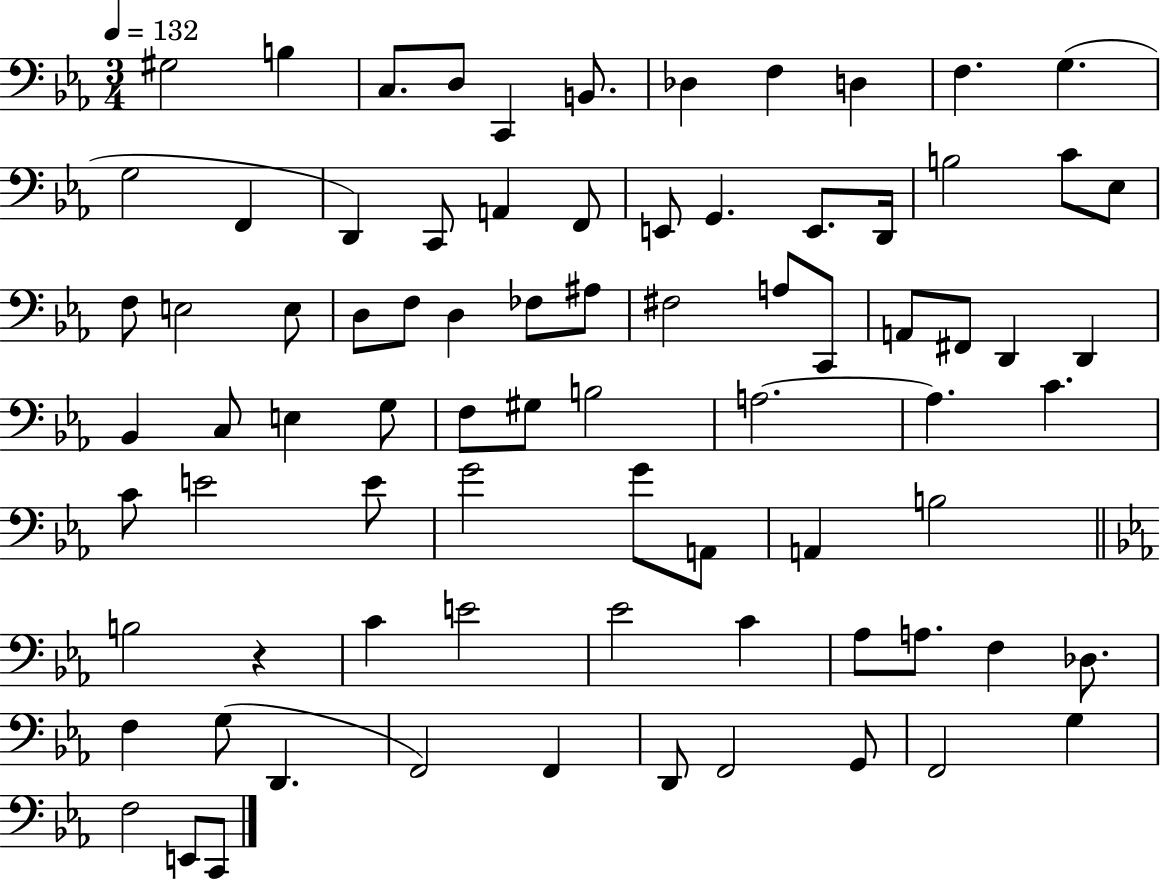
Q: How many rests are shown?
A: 1